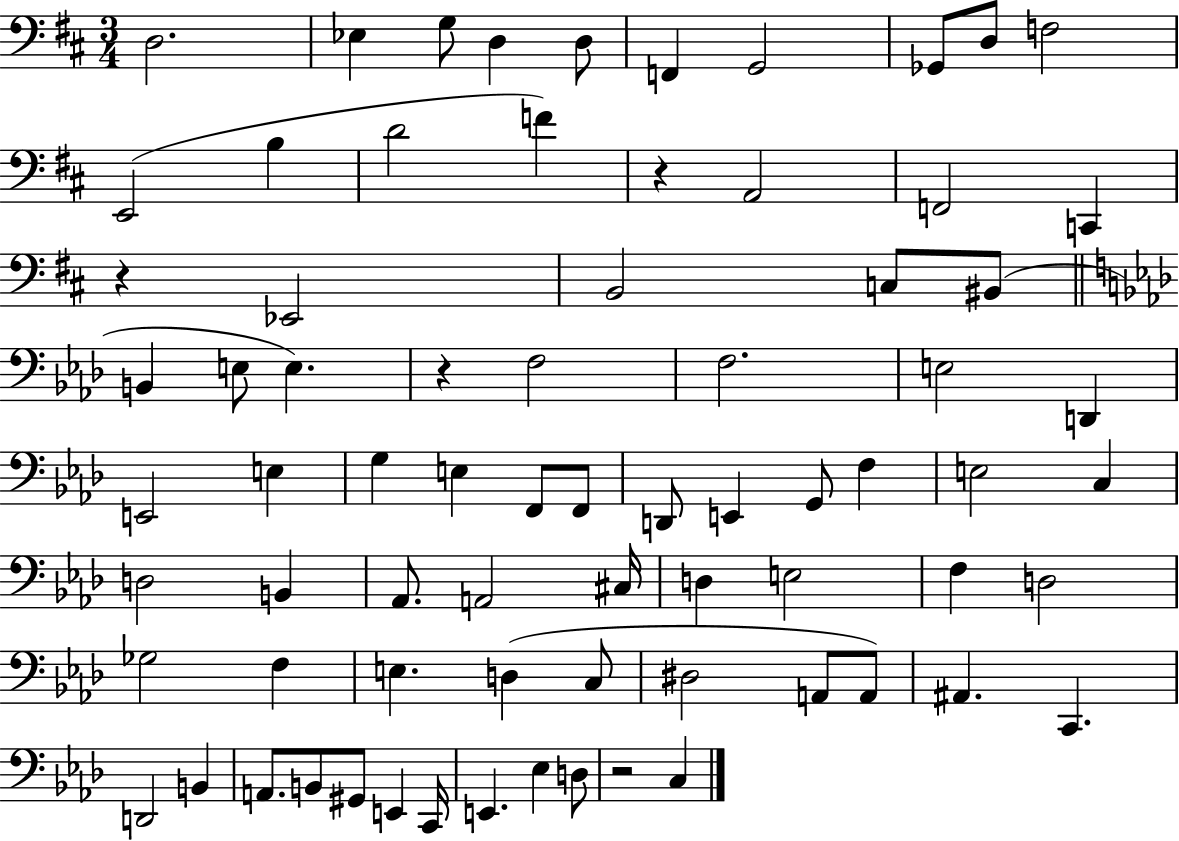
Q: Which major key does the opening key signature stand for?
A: D major